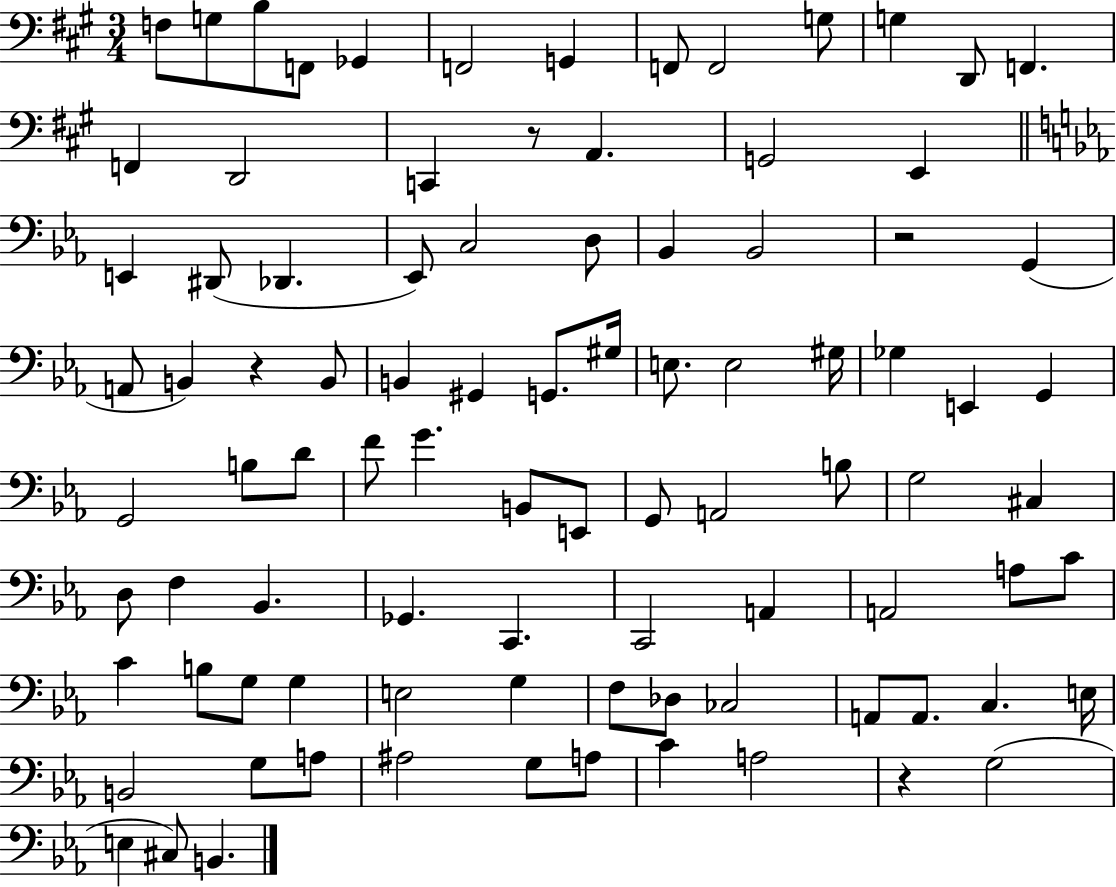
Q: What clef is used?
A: bass